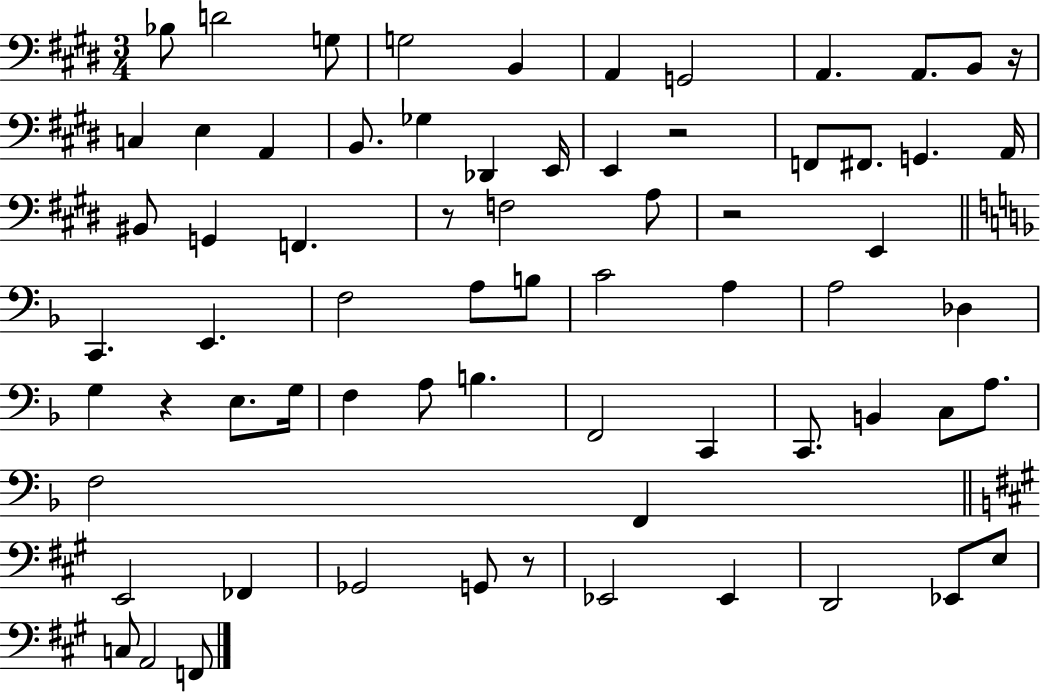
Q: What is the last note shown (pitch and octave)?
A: F2